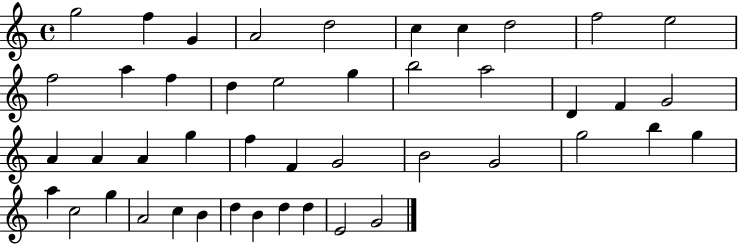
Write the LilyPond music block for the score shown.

{
  \clef treble
  \time 4/4
  \defaultTimeSignature
  \key c \major
  g''2 f''4 g'4 | a'2 d''2 | c''4 c''4 d''2 | f''2 e''2 | \break f''2 a''4 f''4 | d''4 e''2 g''4 | b''2 a''2 | d'4 f'4 g'2 | \break a'4 a'4 a'4 g''4 | f''4 f'4 g'2 | b'2 g'2 | g''2 b''4 g''4 | \break a''4 c''2 g''4 | a'2 c''4 b'4 | d''4 b'4 d''4 d''4 | e'2 g'2 | \break \bar "|."
}